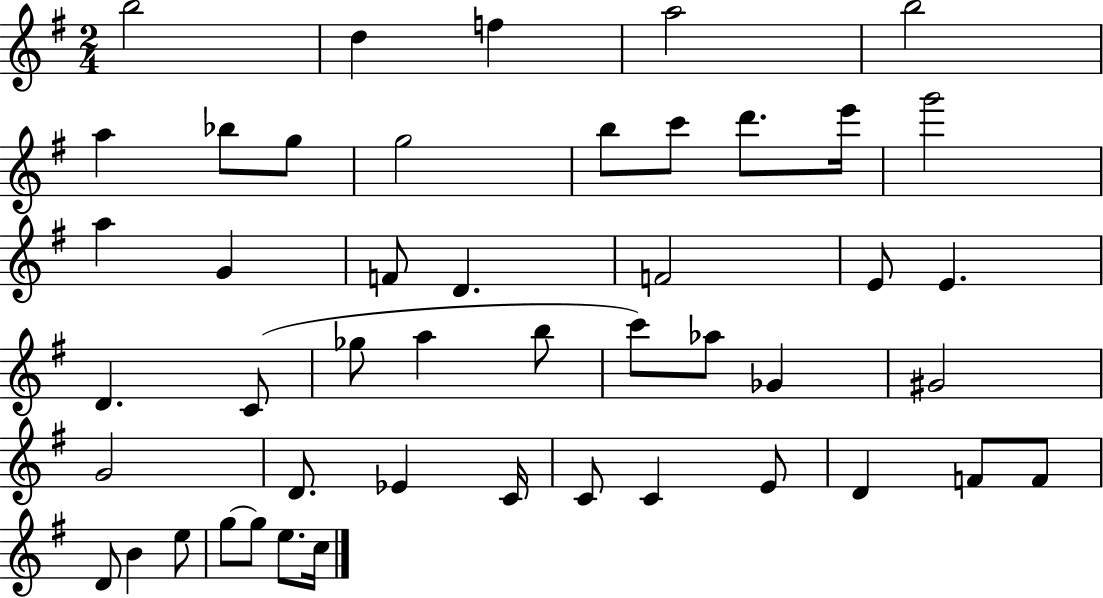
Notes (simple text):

B5/h D5/q F5/q A5/h B5/h A5/q Bb5/e G5/e G5/h B5/e C6/e D6/e. E6/s G6/h A5/q G4/q F4/e D4/q. F4/h E4/e E4/q. D4/q. C4/e Gb5/e A5/q B5/e C6/e Ab5/e Gb4/q G#4/h G4/h D4/e. Eb4/q C4/s C4/e C4/q E4/e D4/q F4/e F4/e D4/e B4/q E5/e G5/e G5/e E5/e. C5/s